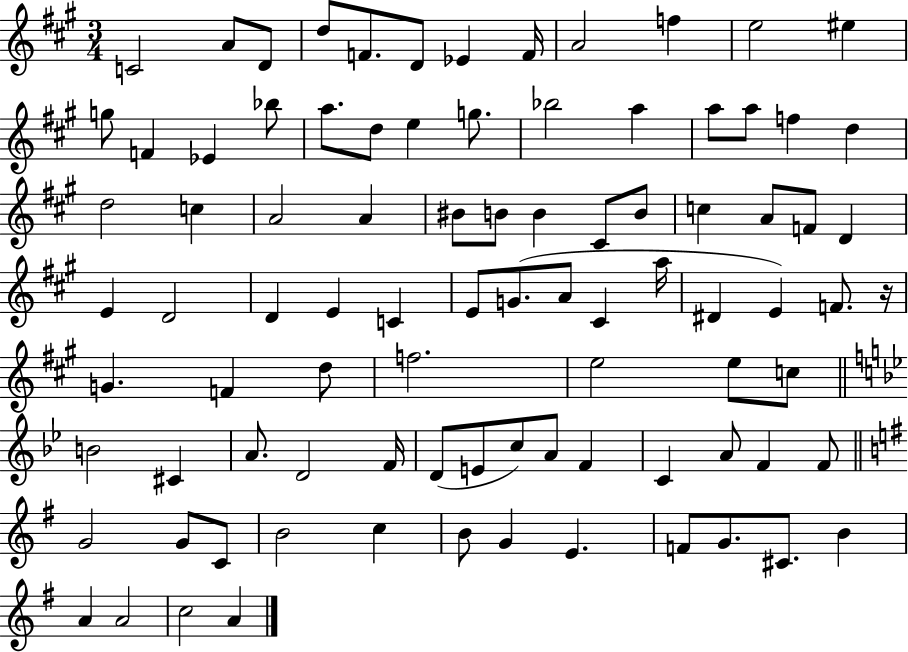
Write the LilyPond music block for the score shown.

{
  \clef treble
  \numericTimeSignature
  \time 3/4
  \key a \major
  c'2 a'8 d'8 | d''8 f'8. d'8 ees'4 f'16 | a'2 f''4 | e''2 eis''4 | \break g''8 f'4 ees'4 bes''8 | a''8. d''8 e''4 g''8. | bes''2 a''4 | a''8 a''8 f''4 d''4 | \break d''2 c''4 | a'2 a'4 | bis'8 b'8 b'4 cis'8 b'8 | c''4 a'8 f'8 d'4 | \break e'4 d'2 | d'4 e'4 c'4 | e'8 g'8.( a'8 cis'4 a''16 | dis'4 e'4) f'8. r16 | \break g'4. f'4 d''8 | f''2. | e''2 e''8 c''8 | \bar "||" \break \key bes \major b'2 cis'4 | a'8. d'2 f'16 | d'8( e'8 c''8) a'8 f'4 | c'4 a'8 f'4 f'8 | \break \bar "||" \break \key g \major g'2 g'8 c'8 | b'2 c''4 | b'8 g'4 e'4. | f'8 g'8. cis'8. b'4 | \break a'4 a'2 | c''2 a'4 | \bar "|."
}